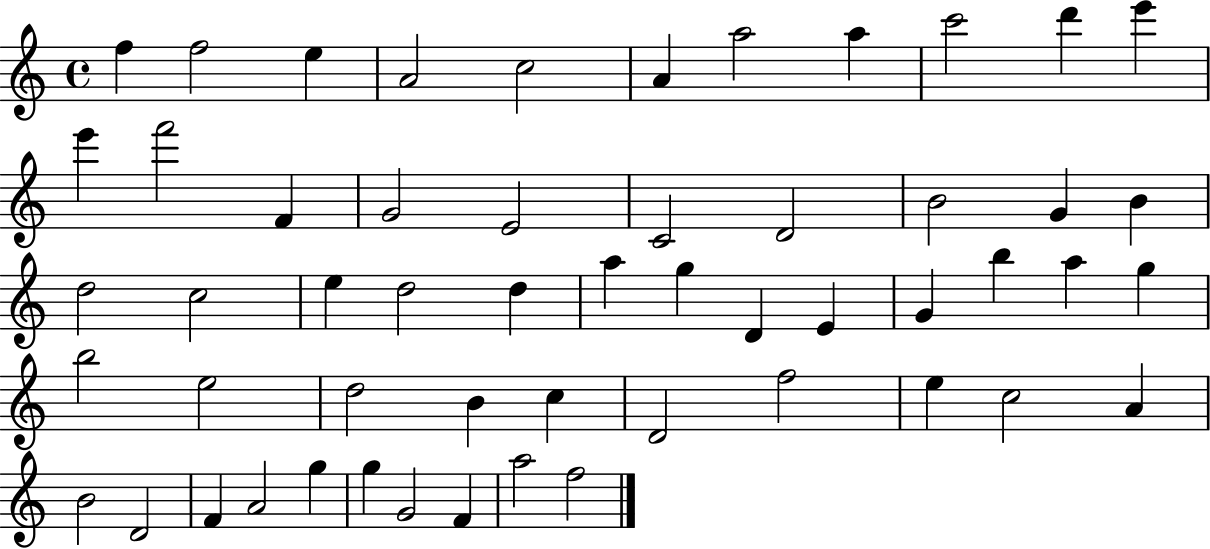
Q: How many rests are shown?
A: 0